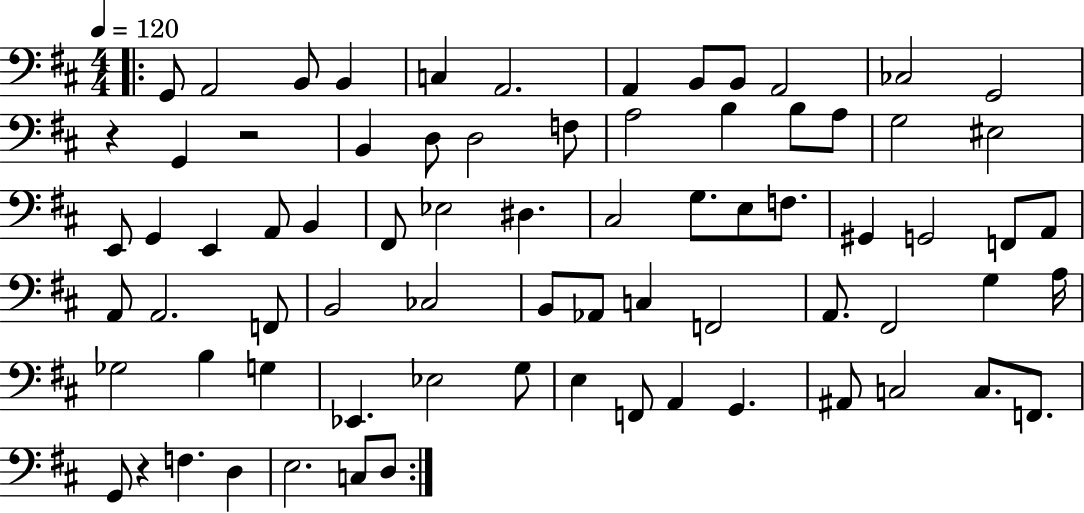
G2/e A2/h B2/e B2/q C3/q A2/h. A2/q B2/e B2/e A2/h Cb3/h G2/h R/q G2/q R/h B2/q D3/e D3/h F3/e A3/h B3/q B3/e A3/e G3/h E#3/h E2/e G2/q E2/q A2/e B2/q F#2/e Eb3/h D#3/q. C#3/h G3/e. E3/e F3/e. G#2/q G2/h F2/e A2/e A2/e A2/h. F2/e B2/h Cb3/h B2/e Ab2/e C3/q F2/h A2/e. F#2/h G3/q A3/s Gb3/h B3/q G3/q Eb2/q. Eb3/h G3/e E3/q F2/e A2/q G2/q. A#2/e C3/h C3/e. F2/e. G2/e R/q F3/q. D3/q E3/h. C3/e D3/e